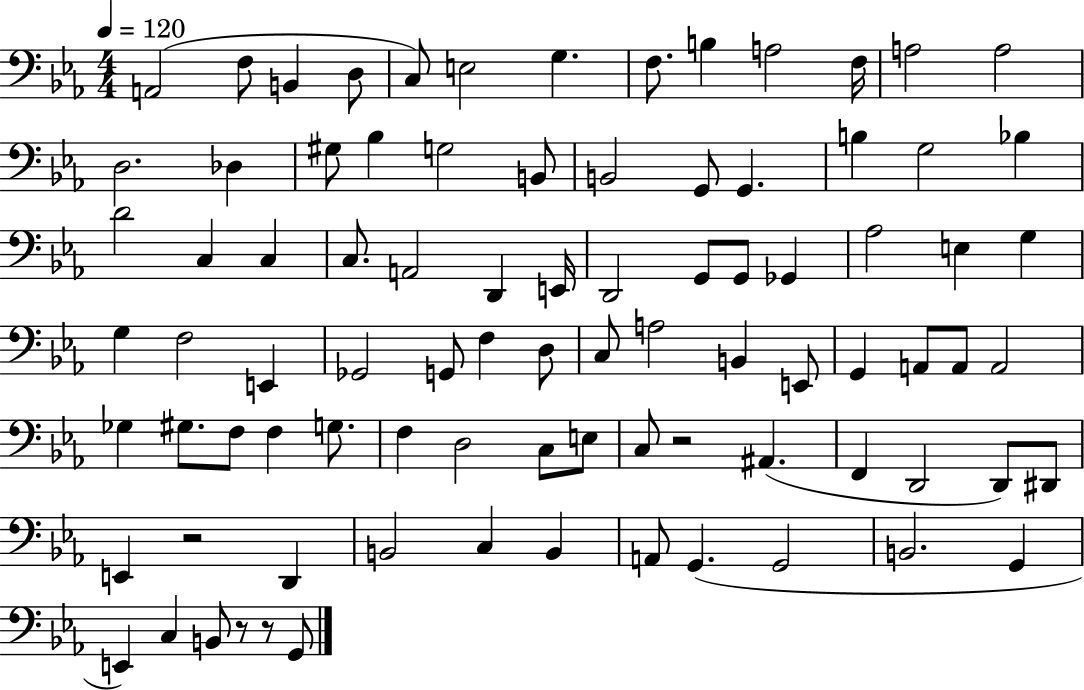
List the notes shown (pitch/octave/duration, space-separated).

A2/h F3/e B2/q D3/e C3/e E3/h G3/q. F3/e. B3/q A3/h F3/s A3/h A3/h D3/h. Db3/q G#3/e Bb3/q G3/h B2/e B2/h G2/e G2/q. B3/q G3/h Bb3/q D4/h C3/q C3/q C3/e. A2/h D2/q E2/s D2/h G2/e G2/e Gb2/q Ab3/h E3/q G3/q G3/q F3/h E2/q Gb2/h G2/e F3/q D3/e C3/e A3/h B2/q E2/e G2/q A2/e A2/e A2/h Gb3/q G#3/e. F3/e F3/q G3/e. F3/q D3/h C3/e E3/e C3/e R/h A#2/q. F2/q D2/h D2/e D#2/e E2/q R/h D2/q B2/h C3/q B2/q A2/e G2/q. G2/h B2/h. G2/q E2/q C3/q B2/e R/e R/e G2/e